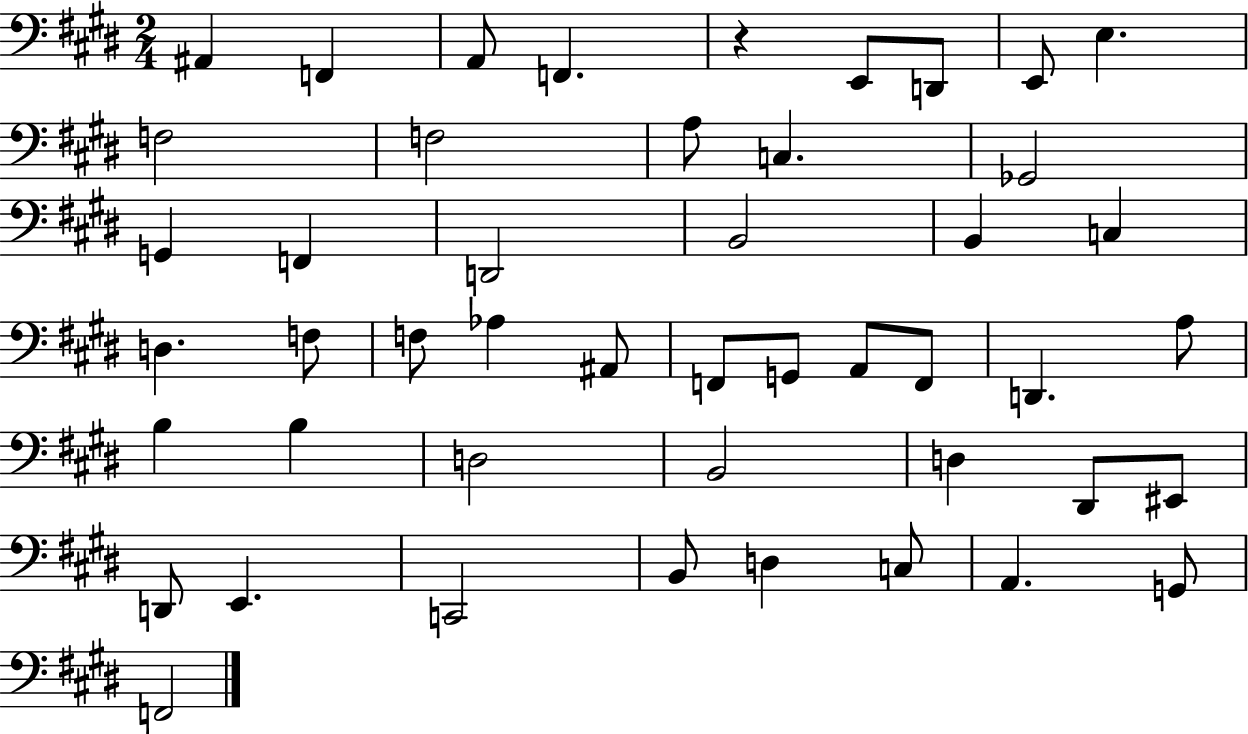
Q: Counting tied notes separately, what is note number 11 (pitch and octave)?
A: A3